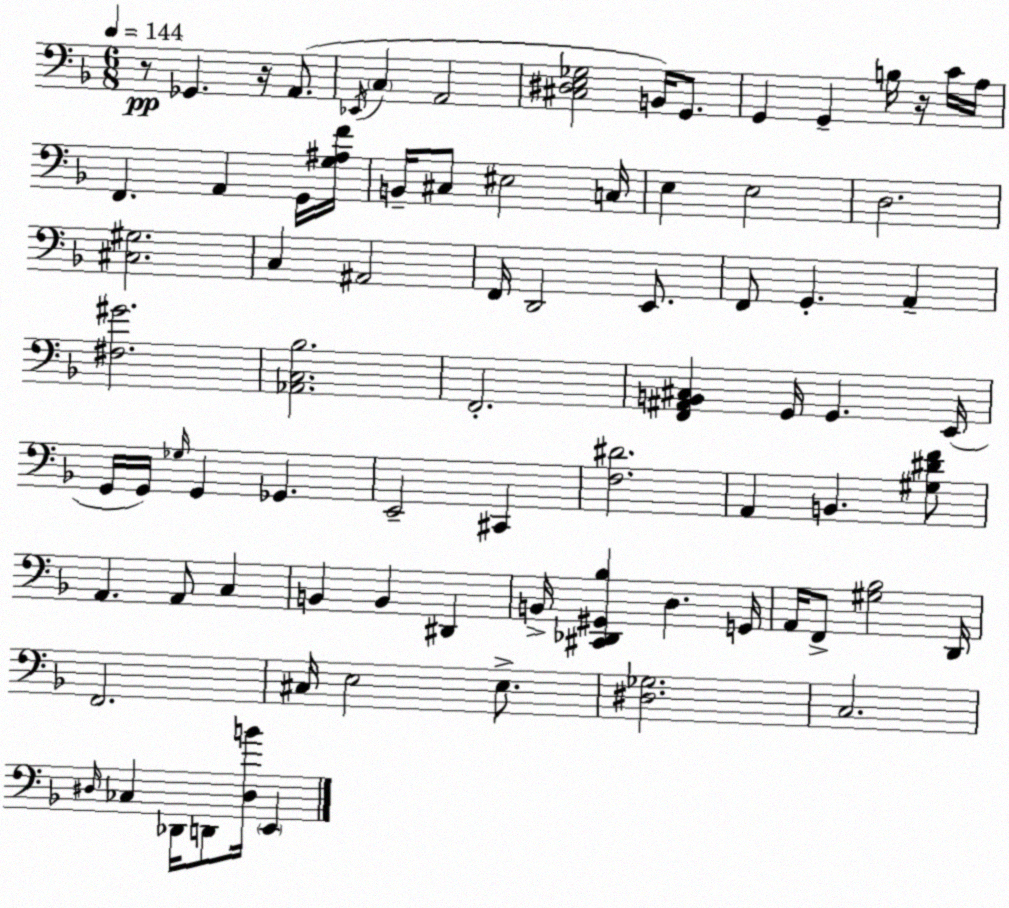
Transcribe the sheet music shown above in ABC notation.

X:1
T:
M:6/8
L:1/8
Q:1/4=144
K:Dm clef=bass
!pp!z _G,,3 z/2 (A,,3/2 | {/_E,,/2} C,2 A,,4 | [^C,^D,E,_G,]4 =B,,/2) =G,,3/2 | G,,2 !tenuto!G,,2 =B,/2 z/2 C/2 A,/2 |
F,,3 A,,2 G,,/2 [G,^A,F]/2 | !tenuto!=B,,/2 ^C, ^E,4 =C,/2 | E,2 E,4 | D,6 |
[^C,^G,]6 | C,2 ^A,,4 | F,,/2 D,,4 E,,3/2 | F,, .G,,3 !tenuto!A,,2 |
[^F,^G]6 | [_A,,C,B,]6 | .F,,6 | [F,,^A,,=B,,^C,]2 G,,/2 G,,3 (E,,/2 |
G,,/2 G,,/2) {_G,/2} =G,,2 _G,,3 | !tenuto!E,,4 ^C,,2 | [F,^D]6 | A,,2 =B,,3 [^G,^DF] |
A,,3 A,, C,2 | =B,,2 =B,,2 ^D,,2 | !accent!=B,,/2 [^C,,_D,,^G,,_B,]2 =D,3 =G,,/2 | A,,/2 !accent!F,, [^G,B,]4 D,,/2 |
F,,6 | ^C,/2 E,4 !accent!E,3/2 | [^D,_G,]6 | C,6 |
{^D,/2} _C,2 _D,,/2 =D,, [^D,=B]/2 E,,2 |]